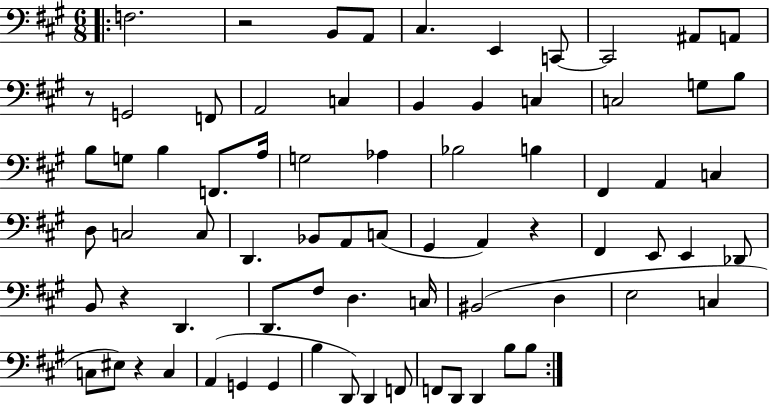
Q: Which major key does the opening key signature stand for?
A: A major